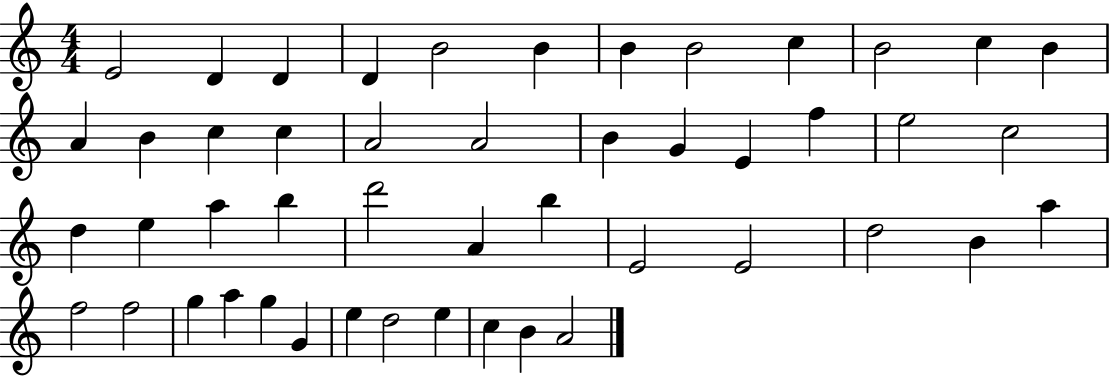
E4/h D4/q D4/q D4/q B4/h B4/q B4/q B4/h C5/q B4/h C5/q B4/q A4/q B4/q C5/q C5/q A4/h A4/h B4/q G4/q E4/q F5/q E5/h C5/h D5/q E5/q A5/q B5/q D6/h A4/q B5/q E4/h E4/h D5/h B4/q A5/q F5/h F5/h G5/q A5/q G5/q G4/q E5/q D5/h E5/q C5/q B4/q A4/h